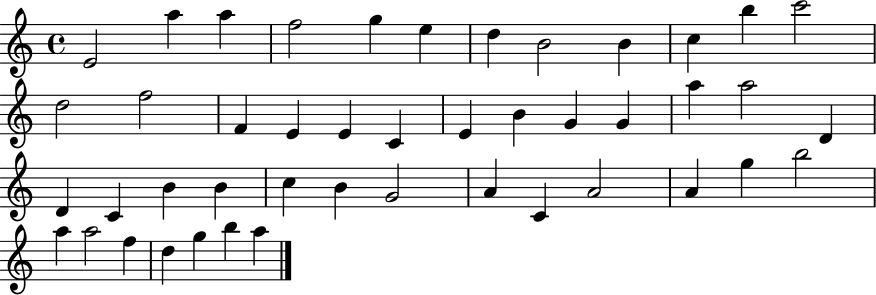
E4/h A5/q A5/q F5/h G5/q E5/q D5/q B4/h B4/q C5/q B5/q C6/h D5/h F5/h F4/q E4/q E4/q C4/q E4/q B4/q G4/q G4/q A5/q A5/h D4/q D4/q C4/q B4/q B4/q C5/q B4/q G4/h A4/q C4/q A4/h A4/q G5/q B5/h A5/q A5/h F5/q D5/q G5/q B5/q A5/q